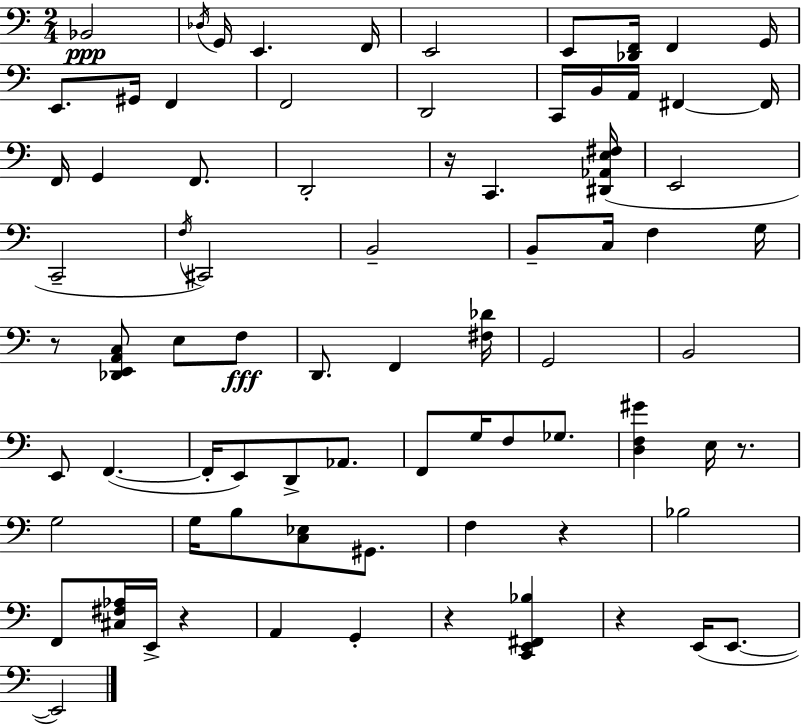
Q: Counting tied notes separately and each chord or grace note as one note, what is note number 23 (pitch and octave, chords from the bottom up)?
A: F2